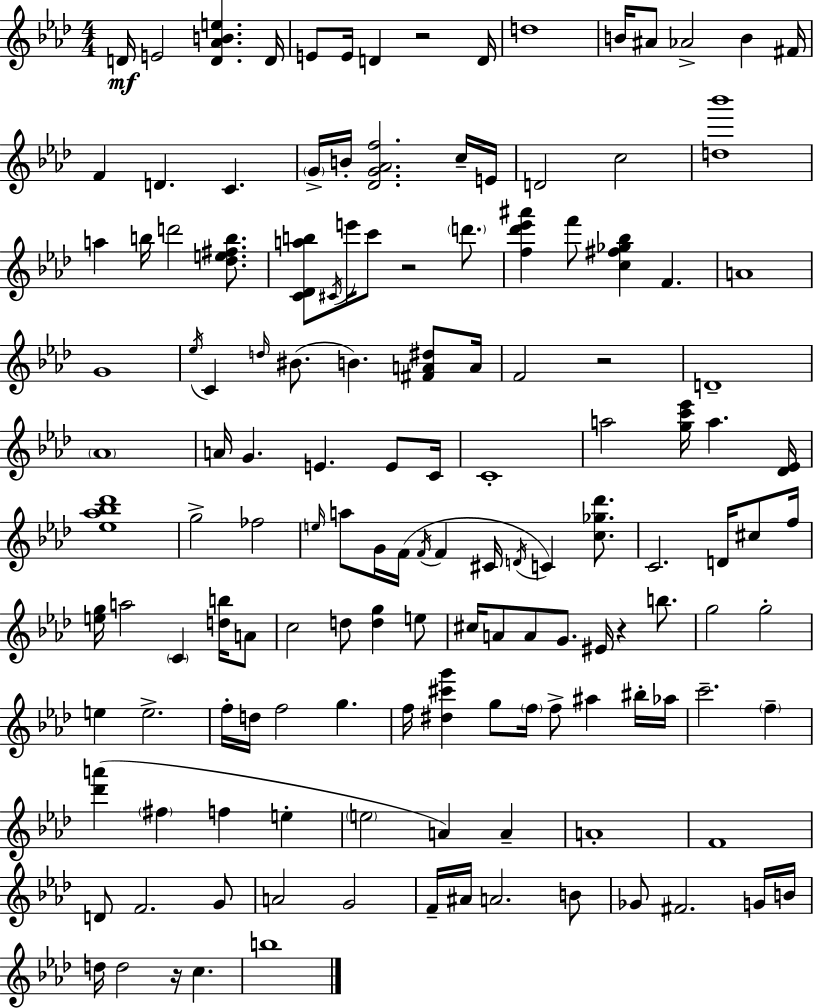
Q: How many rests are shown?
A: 5